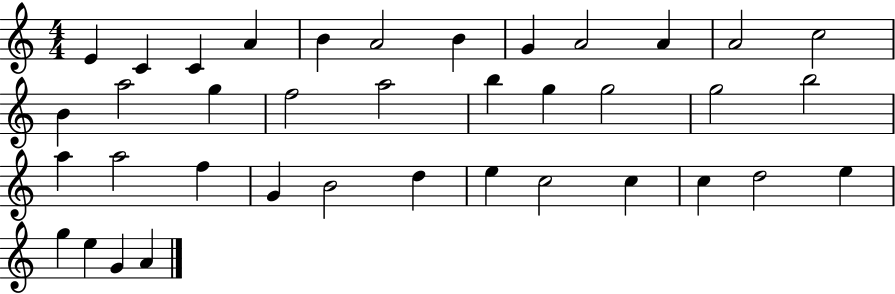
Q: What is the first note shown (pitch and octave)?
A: E4